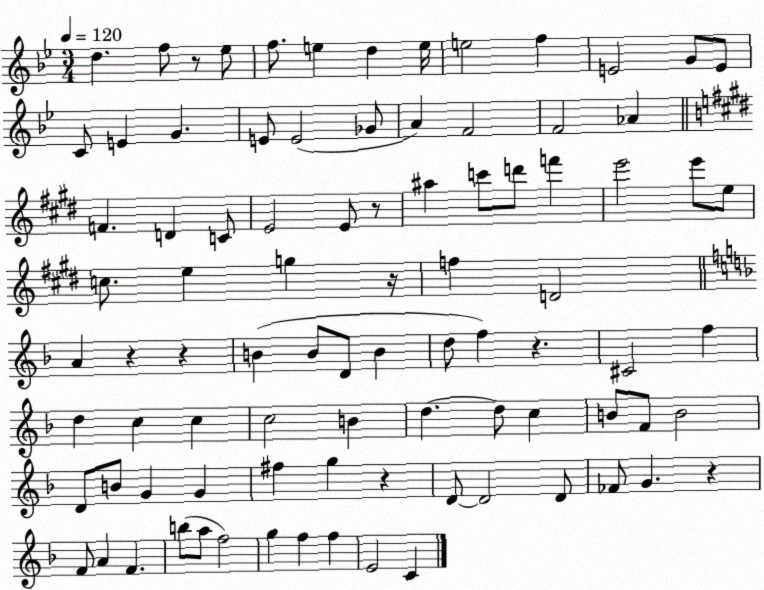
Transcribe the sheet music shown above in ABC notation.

X:1
T:
M:3/4
L:1/8
Q:1/4=120
K:Bb
d3 f z e | f3/2 =e2 d2 =e/2 | =e4 f2 | =E4 G =E |
C =E2 G3 | =E (=E4 _G | A2) F4 | F4 _A2 ||
K:E
=F3 =D2 =C | E4 E z | ^a2 =c' =d' =f'2 | e'4 e' e |
=c3/2 e2 =g2 z/2 | =f2 =D4 ||
K:F
A2 z2 z2 | (=B2 =B D =B2 | d f2) z3 | ^C4 f2 |
d2 c2 c2 | c4 =B2 | d3- d c2 | =B F =B4 |
D =B G2 G2 | ^f2 g2 z2 | D- D4 D | _F G3 z2 |
F A2 F3 | (=b a f4) | g2 f2 f2 | E4 C2 |]